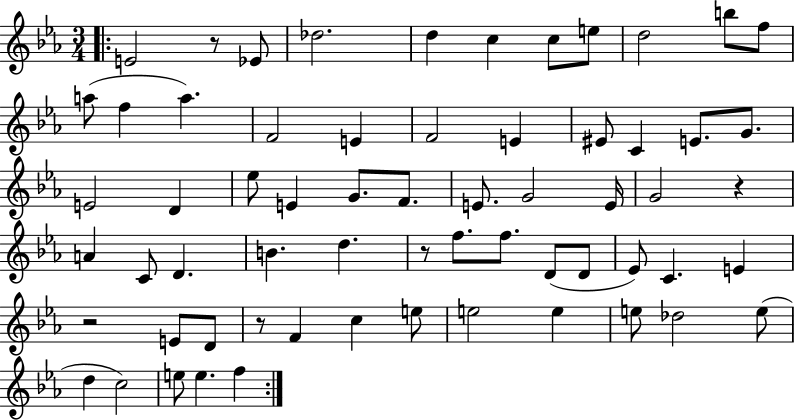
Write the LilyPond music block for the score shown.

{
  \clef treble
  \numericTimeSignature
  \time 3/4
  \key ees \major
  \repeat volta 2 { \bar ".|:" e'2 r8 ees'8 | des''2. | d''4 c''4 c''8 e''8 | d''2 b''8 f''8 | \break a''8( f''4 a''4.) | f'2 e'4 | f'2 e'4 | eis'8 c'4 e'8. g'8. | \break e'2 d'4 | ees''8 e'4 g'8. f'8. | e'8. g'2 e'16 | g'2 r4 | \break a'4 c'8 d'4. | b'4. d''4. | r8 f''8. f''8. d'8( d'8 | ees'8) c'4. e'4 | \break r2 e'8 d'8 | r8 f'4 c''4 e''8 | e''2 e''4 | e''8 des''2 e''8( | \break d''4 c''2) | e''8 e''4. f''4 | }
}